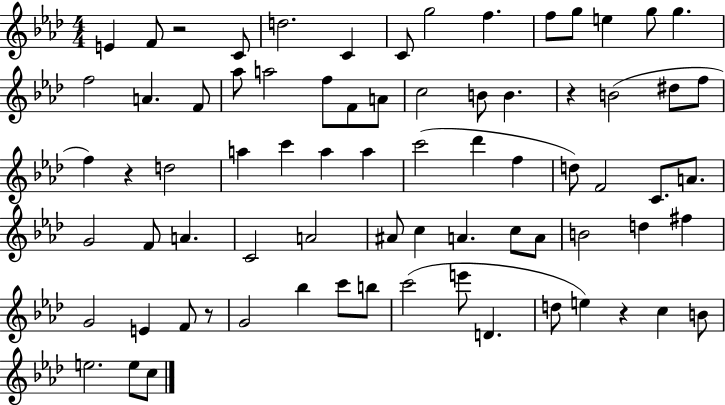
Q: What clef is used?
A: treble